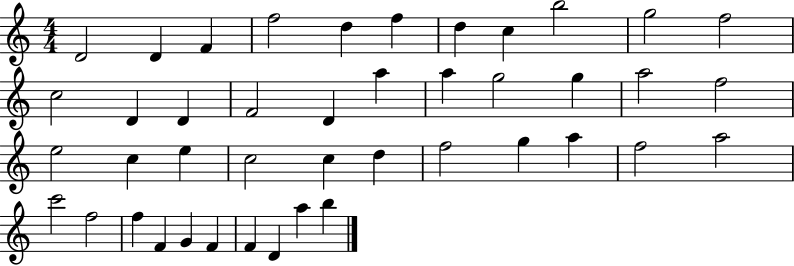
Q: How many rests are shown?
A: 0